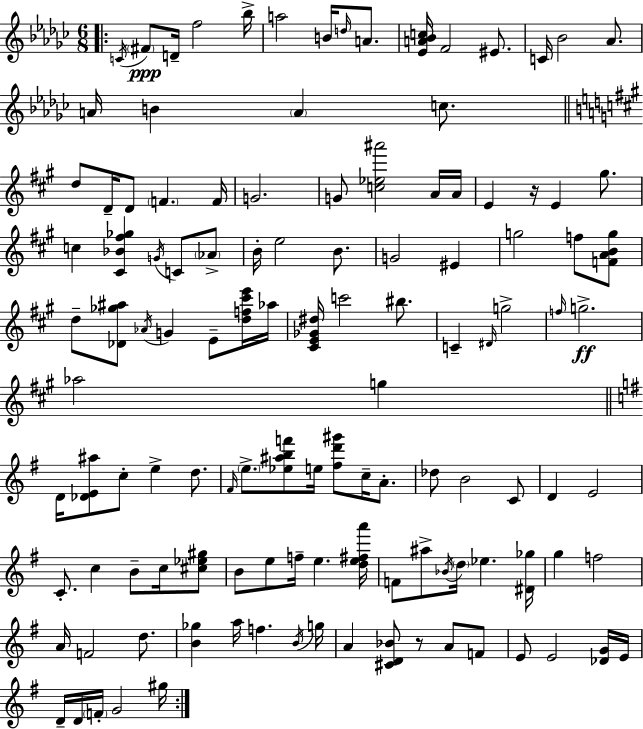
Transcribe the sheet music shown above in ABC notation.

X:1
T:
M:6/8
L:1/8
K:Ebm
|: {/=C/2} !ppp!^F !tenuto!=D/2 =f4 !accent!b/2 | =a4 =B/2 {=d/2} =A3/2 | [E=AB=c]/2 F4 ^E3/2 | =C/2 B4 A3/2 |
=A/2 =B2 =A2 =c3/2 ||
K:A
d !tenuto!D/2 D =F3 =F/2 | =G6 | =G [=c_e^a']4 =A/2 =A/2 | E2 z/2 E2 g3/2 |
=c2 [^C_Bf_g]2 {/=G/2} =C !accent!_A | .B/2 e4 B3/2 | =G4 ^E2 | =g4 =f [=FAB=g] |
!tenuto!d [_D_g^a] {/_A/2} =G2 !tenuto!E [=d=fc'e']/2 _a/2 | [CE_G^d]/2 =c'4 ^b3/2 | !tenuto!=C2 {^D/2} !accent!=g4 | {=f/2} !ff!!accent!=g6 |
_a4 =g2 ||
K:Em
D/2 [_DE^a] .c !accent!e2 =d3/2 | {F/2} !accent!e3/2 [_e^ab=f'] =e/2 [^fd'^g'] !tenuto!c/2 .=A3/2 | _d B4 C | D2 E4 |
.C3/2 c2 !tenuto!B c/2 [^c_e^g] | B e !tenuto!=f/2 e3 [de^fa']/2 | =F !accent!^a {/_B/2} d/2 _e3 [^D_g]/2 | g2 =f4 |
A/2 =F4 d3/2 | [B_g]2 a/2 =f3 {/B/2} =g/2 | A2 [^CD_B] z A =F | E E4 [_DG]/2 E/2 |
!tenuto!D/2 D/2 .=F/2 G4 ^g/2 :|